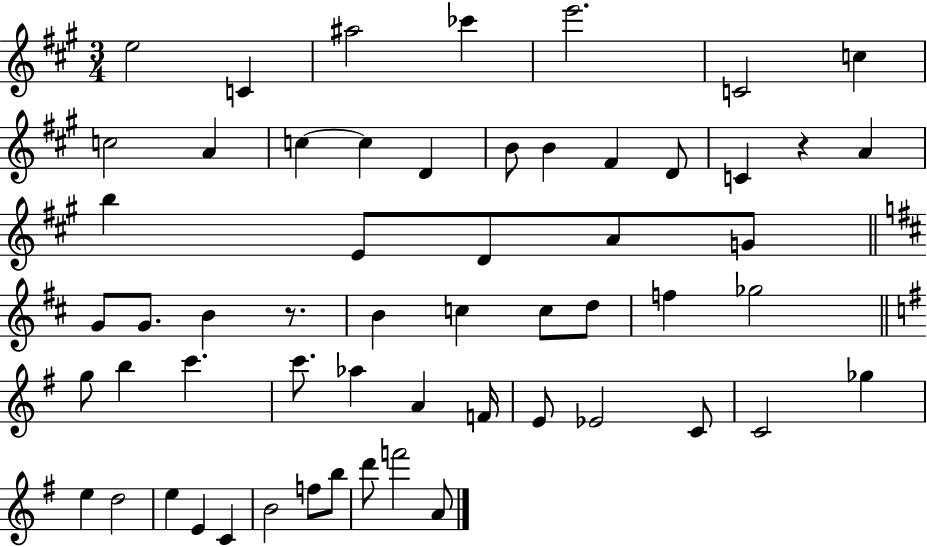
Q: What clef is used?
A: treble